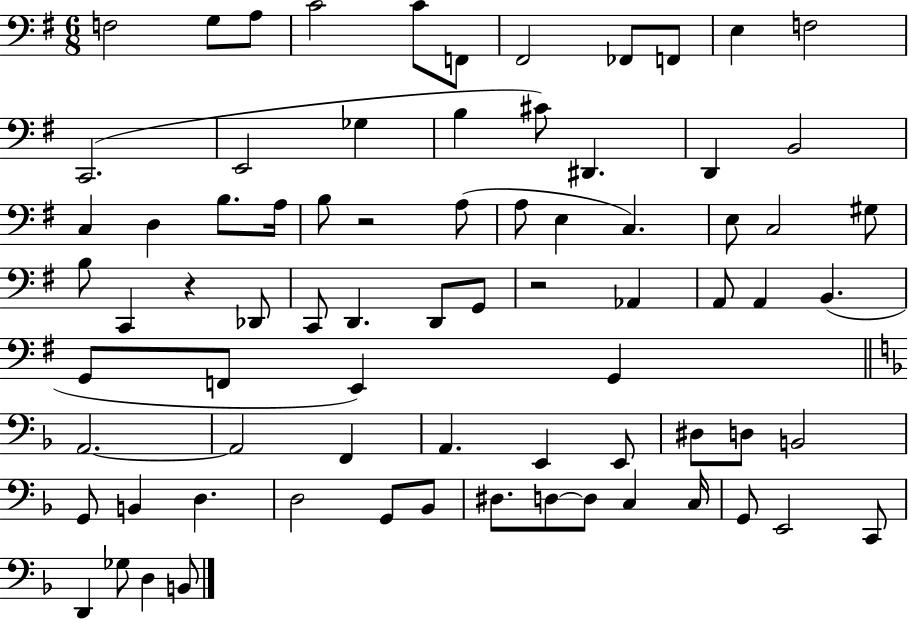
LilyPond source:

{
  \clef bass
  \numericTimeSignature
  \time 6/8
  \key g \major
  f2 g8 a8 | c'2 c'8 f,8 | fis,2 fes,8 f,8 | e4 f2 | \break c,2.( | e,2 ges4 | b4 cis'8) dis,4. | d,4 b,2 | \break c4 d4 b8. a16 | b8 r2 a8( | a8 e4 c4.) | e8 c2 gis8 | \break b8 c,4 r4 des,8 | c,8 d,4. d,8 g,8 | r2 aes,4 | a,8 a,4 b,4.( | \break g,8 f,8 e,4) g,4 | \bar "||" \break \key d \minor a,2.~ | a,2 f,4 | a,4. e,4 e,8 | dis8 d8 b,2 | \break g,8 b,4 d4. | d2 g,8 bes,8 | dis8. d8~ d8 c4 c16 | g,8 e,2 c,8 | \break d,4 ges8 d4 b,8 | \bar "|."
}